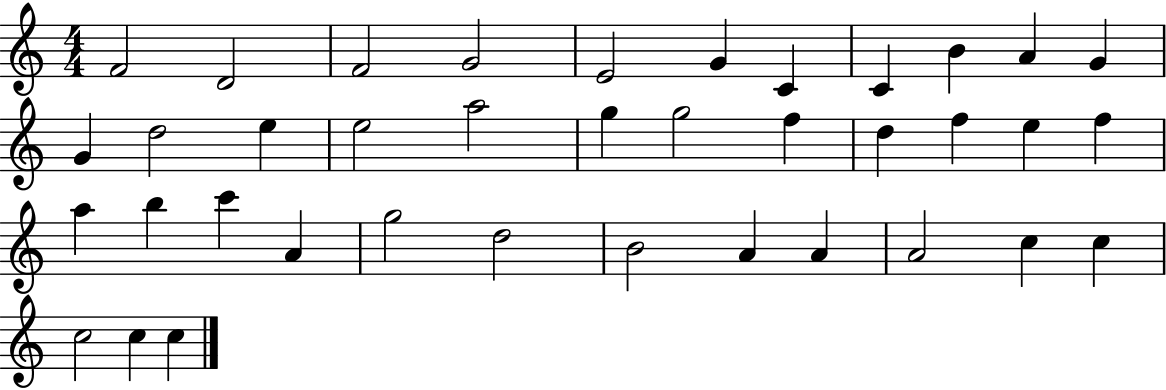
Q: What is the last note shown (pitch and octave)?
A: C5